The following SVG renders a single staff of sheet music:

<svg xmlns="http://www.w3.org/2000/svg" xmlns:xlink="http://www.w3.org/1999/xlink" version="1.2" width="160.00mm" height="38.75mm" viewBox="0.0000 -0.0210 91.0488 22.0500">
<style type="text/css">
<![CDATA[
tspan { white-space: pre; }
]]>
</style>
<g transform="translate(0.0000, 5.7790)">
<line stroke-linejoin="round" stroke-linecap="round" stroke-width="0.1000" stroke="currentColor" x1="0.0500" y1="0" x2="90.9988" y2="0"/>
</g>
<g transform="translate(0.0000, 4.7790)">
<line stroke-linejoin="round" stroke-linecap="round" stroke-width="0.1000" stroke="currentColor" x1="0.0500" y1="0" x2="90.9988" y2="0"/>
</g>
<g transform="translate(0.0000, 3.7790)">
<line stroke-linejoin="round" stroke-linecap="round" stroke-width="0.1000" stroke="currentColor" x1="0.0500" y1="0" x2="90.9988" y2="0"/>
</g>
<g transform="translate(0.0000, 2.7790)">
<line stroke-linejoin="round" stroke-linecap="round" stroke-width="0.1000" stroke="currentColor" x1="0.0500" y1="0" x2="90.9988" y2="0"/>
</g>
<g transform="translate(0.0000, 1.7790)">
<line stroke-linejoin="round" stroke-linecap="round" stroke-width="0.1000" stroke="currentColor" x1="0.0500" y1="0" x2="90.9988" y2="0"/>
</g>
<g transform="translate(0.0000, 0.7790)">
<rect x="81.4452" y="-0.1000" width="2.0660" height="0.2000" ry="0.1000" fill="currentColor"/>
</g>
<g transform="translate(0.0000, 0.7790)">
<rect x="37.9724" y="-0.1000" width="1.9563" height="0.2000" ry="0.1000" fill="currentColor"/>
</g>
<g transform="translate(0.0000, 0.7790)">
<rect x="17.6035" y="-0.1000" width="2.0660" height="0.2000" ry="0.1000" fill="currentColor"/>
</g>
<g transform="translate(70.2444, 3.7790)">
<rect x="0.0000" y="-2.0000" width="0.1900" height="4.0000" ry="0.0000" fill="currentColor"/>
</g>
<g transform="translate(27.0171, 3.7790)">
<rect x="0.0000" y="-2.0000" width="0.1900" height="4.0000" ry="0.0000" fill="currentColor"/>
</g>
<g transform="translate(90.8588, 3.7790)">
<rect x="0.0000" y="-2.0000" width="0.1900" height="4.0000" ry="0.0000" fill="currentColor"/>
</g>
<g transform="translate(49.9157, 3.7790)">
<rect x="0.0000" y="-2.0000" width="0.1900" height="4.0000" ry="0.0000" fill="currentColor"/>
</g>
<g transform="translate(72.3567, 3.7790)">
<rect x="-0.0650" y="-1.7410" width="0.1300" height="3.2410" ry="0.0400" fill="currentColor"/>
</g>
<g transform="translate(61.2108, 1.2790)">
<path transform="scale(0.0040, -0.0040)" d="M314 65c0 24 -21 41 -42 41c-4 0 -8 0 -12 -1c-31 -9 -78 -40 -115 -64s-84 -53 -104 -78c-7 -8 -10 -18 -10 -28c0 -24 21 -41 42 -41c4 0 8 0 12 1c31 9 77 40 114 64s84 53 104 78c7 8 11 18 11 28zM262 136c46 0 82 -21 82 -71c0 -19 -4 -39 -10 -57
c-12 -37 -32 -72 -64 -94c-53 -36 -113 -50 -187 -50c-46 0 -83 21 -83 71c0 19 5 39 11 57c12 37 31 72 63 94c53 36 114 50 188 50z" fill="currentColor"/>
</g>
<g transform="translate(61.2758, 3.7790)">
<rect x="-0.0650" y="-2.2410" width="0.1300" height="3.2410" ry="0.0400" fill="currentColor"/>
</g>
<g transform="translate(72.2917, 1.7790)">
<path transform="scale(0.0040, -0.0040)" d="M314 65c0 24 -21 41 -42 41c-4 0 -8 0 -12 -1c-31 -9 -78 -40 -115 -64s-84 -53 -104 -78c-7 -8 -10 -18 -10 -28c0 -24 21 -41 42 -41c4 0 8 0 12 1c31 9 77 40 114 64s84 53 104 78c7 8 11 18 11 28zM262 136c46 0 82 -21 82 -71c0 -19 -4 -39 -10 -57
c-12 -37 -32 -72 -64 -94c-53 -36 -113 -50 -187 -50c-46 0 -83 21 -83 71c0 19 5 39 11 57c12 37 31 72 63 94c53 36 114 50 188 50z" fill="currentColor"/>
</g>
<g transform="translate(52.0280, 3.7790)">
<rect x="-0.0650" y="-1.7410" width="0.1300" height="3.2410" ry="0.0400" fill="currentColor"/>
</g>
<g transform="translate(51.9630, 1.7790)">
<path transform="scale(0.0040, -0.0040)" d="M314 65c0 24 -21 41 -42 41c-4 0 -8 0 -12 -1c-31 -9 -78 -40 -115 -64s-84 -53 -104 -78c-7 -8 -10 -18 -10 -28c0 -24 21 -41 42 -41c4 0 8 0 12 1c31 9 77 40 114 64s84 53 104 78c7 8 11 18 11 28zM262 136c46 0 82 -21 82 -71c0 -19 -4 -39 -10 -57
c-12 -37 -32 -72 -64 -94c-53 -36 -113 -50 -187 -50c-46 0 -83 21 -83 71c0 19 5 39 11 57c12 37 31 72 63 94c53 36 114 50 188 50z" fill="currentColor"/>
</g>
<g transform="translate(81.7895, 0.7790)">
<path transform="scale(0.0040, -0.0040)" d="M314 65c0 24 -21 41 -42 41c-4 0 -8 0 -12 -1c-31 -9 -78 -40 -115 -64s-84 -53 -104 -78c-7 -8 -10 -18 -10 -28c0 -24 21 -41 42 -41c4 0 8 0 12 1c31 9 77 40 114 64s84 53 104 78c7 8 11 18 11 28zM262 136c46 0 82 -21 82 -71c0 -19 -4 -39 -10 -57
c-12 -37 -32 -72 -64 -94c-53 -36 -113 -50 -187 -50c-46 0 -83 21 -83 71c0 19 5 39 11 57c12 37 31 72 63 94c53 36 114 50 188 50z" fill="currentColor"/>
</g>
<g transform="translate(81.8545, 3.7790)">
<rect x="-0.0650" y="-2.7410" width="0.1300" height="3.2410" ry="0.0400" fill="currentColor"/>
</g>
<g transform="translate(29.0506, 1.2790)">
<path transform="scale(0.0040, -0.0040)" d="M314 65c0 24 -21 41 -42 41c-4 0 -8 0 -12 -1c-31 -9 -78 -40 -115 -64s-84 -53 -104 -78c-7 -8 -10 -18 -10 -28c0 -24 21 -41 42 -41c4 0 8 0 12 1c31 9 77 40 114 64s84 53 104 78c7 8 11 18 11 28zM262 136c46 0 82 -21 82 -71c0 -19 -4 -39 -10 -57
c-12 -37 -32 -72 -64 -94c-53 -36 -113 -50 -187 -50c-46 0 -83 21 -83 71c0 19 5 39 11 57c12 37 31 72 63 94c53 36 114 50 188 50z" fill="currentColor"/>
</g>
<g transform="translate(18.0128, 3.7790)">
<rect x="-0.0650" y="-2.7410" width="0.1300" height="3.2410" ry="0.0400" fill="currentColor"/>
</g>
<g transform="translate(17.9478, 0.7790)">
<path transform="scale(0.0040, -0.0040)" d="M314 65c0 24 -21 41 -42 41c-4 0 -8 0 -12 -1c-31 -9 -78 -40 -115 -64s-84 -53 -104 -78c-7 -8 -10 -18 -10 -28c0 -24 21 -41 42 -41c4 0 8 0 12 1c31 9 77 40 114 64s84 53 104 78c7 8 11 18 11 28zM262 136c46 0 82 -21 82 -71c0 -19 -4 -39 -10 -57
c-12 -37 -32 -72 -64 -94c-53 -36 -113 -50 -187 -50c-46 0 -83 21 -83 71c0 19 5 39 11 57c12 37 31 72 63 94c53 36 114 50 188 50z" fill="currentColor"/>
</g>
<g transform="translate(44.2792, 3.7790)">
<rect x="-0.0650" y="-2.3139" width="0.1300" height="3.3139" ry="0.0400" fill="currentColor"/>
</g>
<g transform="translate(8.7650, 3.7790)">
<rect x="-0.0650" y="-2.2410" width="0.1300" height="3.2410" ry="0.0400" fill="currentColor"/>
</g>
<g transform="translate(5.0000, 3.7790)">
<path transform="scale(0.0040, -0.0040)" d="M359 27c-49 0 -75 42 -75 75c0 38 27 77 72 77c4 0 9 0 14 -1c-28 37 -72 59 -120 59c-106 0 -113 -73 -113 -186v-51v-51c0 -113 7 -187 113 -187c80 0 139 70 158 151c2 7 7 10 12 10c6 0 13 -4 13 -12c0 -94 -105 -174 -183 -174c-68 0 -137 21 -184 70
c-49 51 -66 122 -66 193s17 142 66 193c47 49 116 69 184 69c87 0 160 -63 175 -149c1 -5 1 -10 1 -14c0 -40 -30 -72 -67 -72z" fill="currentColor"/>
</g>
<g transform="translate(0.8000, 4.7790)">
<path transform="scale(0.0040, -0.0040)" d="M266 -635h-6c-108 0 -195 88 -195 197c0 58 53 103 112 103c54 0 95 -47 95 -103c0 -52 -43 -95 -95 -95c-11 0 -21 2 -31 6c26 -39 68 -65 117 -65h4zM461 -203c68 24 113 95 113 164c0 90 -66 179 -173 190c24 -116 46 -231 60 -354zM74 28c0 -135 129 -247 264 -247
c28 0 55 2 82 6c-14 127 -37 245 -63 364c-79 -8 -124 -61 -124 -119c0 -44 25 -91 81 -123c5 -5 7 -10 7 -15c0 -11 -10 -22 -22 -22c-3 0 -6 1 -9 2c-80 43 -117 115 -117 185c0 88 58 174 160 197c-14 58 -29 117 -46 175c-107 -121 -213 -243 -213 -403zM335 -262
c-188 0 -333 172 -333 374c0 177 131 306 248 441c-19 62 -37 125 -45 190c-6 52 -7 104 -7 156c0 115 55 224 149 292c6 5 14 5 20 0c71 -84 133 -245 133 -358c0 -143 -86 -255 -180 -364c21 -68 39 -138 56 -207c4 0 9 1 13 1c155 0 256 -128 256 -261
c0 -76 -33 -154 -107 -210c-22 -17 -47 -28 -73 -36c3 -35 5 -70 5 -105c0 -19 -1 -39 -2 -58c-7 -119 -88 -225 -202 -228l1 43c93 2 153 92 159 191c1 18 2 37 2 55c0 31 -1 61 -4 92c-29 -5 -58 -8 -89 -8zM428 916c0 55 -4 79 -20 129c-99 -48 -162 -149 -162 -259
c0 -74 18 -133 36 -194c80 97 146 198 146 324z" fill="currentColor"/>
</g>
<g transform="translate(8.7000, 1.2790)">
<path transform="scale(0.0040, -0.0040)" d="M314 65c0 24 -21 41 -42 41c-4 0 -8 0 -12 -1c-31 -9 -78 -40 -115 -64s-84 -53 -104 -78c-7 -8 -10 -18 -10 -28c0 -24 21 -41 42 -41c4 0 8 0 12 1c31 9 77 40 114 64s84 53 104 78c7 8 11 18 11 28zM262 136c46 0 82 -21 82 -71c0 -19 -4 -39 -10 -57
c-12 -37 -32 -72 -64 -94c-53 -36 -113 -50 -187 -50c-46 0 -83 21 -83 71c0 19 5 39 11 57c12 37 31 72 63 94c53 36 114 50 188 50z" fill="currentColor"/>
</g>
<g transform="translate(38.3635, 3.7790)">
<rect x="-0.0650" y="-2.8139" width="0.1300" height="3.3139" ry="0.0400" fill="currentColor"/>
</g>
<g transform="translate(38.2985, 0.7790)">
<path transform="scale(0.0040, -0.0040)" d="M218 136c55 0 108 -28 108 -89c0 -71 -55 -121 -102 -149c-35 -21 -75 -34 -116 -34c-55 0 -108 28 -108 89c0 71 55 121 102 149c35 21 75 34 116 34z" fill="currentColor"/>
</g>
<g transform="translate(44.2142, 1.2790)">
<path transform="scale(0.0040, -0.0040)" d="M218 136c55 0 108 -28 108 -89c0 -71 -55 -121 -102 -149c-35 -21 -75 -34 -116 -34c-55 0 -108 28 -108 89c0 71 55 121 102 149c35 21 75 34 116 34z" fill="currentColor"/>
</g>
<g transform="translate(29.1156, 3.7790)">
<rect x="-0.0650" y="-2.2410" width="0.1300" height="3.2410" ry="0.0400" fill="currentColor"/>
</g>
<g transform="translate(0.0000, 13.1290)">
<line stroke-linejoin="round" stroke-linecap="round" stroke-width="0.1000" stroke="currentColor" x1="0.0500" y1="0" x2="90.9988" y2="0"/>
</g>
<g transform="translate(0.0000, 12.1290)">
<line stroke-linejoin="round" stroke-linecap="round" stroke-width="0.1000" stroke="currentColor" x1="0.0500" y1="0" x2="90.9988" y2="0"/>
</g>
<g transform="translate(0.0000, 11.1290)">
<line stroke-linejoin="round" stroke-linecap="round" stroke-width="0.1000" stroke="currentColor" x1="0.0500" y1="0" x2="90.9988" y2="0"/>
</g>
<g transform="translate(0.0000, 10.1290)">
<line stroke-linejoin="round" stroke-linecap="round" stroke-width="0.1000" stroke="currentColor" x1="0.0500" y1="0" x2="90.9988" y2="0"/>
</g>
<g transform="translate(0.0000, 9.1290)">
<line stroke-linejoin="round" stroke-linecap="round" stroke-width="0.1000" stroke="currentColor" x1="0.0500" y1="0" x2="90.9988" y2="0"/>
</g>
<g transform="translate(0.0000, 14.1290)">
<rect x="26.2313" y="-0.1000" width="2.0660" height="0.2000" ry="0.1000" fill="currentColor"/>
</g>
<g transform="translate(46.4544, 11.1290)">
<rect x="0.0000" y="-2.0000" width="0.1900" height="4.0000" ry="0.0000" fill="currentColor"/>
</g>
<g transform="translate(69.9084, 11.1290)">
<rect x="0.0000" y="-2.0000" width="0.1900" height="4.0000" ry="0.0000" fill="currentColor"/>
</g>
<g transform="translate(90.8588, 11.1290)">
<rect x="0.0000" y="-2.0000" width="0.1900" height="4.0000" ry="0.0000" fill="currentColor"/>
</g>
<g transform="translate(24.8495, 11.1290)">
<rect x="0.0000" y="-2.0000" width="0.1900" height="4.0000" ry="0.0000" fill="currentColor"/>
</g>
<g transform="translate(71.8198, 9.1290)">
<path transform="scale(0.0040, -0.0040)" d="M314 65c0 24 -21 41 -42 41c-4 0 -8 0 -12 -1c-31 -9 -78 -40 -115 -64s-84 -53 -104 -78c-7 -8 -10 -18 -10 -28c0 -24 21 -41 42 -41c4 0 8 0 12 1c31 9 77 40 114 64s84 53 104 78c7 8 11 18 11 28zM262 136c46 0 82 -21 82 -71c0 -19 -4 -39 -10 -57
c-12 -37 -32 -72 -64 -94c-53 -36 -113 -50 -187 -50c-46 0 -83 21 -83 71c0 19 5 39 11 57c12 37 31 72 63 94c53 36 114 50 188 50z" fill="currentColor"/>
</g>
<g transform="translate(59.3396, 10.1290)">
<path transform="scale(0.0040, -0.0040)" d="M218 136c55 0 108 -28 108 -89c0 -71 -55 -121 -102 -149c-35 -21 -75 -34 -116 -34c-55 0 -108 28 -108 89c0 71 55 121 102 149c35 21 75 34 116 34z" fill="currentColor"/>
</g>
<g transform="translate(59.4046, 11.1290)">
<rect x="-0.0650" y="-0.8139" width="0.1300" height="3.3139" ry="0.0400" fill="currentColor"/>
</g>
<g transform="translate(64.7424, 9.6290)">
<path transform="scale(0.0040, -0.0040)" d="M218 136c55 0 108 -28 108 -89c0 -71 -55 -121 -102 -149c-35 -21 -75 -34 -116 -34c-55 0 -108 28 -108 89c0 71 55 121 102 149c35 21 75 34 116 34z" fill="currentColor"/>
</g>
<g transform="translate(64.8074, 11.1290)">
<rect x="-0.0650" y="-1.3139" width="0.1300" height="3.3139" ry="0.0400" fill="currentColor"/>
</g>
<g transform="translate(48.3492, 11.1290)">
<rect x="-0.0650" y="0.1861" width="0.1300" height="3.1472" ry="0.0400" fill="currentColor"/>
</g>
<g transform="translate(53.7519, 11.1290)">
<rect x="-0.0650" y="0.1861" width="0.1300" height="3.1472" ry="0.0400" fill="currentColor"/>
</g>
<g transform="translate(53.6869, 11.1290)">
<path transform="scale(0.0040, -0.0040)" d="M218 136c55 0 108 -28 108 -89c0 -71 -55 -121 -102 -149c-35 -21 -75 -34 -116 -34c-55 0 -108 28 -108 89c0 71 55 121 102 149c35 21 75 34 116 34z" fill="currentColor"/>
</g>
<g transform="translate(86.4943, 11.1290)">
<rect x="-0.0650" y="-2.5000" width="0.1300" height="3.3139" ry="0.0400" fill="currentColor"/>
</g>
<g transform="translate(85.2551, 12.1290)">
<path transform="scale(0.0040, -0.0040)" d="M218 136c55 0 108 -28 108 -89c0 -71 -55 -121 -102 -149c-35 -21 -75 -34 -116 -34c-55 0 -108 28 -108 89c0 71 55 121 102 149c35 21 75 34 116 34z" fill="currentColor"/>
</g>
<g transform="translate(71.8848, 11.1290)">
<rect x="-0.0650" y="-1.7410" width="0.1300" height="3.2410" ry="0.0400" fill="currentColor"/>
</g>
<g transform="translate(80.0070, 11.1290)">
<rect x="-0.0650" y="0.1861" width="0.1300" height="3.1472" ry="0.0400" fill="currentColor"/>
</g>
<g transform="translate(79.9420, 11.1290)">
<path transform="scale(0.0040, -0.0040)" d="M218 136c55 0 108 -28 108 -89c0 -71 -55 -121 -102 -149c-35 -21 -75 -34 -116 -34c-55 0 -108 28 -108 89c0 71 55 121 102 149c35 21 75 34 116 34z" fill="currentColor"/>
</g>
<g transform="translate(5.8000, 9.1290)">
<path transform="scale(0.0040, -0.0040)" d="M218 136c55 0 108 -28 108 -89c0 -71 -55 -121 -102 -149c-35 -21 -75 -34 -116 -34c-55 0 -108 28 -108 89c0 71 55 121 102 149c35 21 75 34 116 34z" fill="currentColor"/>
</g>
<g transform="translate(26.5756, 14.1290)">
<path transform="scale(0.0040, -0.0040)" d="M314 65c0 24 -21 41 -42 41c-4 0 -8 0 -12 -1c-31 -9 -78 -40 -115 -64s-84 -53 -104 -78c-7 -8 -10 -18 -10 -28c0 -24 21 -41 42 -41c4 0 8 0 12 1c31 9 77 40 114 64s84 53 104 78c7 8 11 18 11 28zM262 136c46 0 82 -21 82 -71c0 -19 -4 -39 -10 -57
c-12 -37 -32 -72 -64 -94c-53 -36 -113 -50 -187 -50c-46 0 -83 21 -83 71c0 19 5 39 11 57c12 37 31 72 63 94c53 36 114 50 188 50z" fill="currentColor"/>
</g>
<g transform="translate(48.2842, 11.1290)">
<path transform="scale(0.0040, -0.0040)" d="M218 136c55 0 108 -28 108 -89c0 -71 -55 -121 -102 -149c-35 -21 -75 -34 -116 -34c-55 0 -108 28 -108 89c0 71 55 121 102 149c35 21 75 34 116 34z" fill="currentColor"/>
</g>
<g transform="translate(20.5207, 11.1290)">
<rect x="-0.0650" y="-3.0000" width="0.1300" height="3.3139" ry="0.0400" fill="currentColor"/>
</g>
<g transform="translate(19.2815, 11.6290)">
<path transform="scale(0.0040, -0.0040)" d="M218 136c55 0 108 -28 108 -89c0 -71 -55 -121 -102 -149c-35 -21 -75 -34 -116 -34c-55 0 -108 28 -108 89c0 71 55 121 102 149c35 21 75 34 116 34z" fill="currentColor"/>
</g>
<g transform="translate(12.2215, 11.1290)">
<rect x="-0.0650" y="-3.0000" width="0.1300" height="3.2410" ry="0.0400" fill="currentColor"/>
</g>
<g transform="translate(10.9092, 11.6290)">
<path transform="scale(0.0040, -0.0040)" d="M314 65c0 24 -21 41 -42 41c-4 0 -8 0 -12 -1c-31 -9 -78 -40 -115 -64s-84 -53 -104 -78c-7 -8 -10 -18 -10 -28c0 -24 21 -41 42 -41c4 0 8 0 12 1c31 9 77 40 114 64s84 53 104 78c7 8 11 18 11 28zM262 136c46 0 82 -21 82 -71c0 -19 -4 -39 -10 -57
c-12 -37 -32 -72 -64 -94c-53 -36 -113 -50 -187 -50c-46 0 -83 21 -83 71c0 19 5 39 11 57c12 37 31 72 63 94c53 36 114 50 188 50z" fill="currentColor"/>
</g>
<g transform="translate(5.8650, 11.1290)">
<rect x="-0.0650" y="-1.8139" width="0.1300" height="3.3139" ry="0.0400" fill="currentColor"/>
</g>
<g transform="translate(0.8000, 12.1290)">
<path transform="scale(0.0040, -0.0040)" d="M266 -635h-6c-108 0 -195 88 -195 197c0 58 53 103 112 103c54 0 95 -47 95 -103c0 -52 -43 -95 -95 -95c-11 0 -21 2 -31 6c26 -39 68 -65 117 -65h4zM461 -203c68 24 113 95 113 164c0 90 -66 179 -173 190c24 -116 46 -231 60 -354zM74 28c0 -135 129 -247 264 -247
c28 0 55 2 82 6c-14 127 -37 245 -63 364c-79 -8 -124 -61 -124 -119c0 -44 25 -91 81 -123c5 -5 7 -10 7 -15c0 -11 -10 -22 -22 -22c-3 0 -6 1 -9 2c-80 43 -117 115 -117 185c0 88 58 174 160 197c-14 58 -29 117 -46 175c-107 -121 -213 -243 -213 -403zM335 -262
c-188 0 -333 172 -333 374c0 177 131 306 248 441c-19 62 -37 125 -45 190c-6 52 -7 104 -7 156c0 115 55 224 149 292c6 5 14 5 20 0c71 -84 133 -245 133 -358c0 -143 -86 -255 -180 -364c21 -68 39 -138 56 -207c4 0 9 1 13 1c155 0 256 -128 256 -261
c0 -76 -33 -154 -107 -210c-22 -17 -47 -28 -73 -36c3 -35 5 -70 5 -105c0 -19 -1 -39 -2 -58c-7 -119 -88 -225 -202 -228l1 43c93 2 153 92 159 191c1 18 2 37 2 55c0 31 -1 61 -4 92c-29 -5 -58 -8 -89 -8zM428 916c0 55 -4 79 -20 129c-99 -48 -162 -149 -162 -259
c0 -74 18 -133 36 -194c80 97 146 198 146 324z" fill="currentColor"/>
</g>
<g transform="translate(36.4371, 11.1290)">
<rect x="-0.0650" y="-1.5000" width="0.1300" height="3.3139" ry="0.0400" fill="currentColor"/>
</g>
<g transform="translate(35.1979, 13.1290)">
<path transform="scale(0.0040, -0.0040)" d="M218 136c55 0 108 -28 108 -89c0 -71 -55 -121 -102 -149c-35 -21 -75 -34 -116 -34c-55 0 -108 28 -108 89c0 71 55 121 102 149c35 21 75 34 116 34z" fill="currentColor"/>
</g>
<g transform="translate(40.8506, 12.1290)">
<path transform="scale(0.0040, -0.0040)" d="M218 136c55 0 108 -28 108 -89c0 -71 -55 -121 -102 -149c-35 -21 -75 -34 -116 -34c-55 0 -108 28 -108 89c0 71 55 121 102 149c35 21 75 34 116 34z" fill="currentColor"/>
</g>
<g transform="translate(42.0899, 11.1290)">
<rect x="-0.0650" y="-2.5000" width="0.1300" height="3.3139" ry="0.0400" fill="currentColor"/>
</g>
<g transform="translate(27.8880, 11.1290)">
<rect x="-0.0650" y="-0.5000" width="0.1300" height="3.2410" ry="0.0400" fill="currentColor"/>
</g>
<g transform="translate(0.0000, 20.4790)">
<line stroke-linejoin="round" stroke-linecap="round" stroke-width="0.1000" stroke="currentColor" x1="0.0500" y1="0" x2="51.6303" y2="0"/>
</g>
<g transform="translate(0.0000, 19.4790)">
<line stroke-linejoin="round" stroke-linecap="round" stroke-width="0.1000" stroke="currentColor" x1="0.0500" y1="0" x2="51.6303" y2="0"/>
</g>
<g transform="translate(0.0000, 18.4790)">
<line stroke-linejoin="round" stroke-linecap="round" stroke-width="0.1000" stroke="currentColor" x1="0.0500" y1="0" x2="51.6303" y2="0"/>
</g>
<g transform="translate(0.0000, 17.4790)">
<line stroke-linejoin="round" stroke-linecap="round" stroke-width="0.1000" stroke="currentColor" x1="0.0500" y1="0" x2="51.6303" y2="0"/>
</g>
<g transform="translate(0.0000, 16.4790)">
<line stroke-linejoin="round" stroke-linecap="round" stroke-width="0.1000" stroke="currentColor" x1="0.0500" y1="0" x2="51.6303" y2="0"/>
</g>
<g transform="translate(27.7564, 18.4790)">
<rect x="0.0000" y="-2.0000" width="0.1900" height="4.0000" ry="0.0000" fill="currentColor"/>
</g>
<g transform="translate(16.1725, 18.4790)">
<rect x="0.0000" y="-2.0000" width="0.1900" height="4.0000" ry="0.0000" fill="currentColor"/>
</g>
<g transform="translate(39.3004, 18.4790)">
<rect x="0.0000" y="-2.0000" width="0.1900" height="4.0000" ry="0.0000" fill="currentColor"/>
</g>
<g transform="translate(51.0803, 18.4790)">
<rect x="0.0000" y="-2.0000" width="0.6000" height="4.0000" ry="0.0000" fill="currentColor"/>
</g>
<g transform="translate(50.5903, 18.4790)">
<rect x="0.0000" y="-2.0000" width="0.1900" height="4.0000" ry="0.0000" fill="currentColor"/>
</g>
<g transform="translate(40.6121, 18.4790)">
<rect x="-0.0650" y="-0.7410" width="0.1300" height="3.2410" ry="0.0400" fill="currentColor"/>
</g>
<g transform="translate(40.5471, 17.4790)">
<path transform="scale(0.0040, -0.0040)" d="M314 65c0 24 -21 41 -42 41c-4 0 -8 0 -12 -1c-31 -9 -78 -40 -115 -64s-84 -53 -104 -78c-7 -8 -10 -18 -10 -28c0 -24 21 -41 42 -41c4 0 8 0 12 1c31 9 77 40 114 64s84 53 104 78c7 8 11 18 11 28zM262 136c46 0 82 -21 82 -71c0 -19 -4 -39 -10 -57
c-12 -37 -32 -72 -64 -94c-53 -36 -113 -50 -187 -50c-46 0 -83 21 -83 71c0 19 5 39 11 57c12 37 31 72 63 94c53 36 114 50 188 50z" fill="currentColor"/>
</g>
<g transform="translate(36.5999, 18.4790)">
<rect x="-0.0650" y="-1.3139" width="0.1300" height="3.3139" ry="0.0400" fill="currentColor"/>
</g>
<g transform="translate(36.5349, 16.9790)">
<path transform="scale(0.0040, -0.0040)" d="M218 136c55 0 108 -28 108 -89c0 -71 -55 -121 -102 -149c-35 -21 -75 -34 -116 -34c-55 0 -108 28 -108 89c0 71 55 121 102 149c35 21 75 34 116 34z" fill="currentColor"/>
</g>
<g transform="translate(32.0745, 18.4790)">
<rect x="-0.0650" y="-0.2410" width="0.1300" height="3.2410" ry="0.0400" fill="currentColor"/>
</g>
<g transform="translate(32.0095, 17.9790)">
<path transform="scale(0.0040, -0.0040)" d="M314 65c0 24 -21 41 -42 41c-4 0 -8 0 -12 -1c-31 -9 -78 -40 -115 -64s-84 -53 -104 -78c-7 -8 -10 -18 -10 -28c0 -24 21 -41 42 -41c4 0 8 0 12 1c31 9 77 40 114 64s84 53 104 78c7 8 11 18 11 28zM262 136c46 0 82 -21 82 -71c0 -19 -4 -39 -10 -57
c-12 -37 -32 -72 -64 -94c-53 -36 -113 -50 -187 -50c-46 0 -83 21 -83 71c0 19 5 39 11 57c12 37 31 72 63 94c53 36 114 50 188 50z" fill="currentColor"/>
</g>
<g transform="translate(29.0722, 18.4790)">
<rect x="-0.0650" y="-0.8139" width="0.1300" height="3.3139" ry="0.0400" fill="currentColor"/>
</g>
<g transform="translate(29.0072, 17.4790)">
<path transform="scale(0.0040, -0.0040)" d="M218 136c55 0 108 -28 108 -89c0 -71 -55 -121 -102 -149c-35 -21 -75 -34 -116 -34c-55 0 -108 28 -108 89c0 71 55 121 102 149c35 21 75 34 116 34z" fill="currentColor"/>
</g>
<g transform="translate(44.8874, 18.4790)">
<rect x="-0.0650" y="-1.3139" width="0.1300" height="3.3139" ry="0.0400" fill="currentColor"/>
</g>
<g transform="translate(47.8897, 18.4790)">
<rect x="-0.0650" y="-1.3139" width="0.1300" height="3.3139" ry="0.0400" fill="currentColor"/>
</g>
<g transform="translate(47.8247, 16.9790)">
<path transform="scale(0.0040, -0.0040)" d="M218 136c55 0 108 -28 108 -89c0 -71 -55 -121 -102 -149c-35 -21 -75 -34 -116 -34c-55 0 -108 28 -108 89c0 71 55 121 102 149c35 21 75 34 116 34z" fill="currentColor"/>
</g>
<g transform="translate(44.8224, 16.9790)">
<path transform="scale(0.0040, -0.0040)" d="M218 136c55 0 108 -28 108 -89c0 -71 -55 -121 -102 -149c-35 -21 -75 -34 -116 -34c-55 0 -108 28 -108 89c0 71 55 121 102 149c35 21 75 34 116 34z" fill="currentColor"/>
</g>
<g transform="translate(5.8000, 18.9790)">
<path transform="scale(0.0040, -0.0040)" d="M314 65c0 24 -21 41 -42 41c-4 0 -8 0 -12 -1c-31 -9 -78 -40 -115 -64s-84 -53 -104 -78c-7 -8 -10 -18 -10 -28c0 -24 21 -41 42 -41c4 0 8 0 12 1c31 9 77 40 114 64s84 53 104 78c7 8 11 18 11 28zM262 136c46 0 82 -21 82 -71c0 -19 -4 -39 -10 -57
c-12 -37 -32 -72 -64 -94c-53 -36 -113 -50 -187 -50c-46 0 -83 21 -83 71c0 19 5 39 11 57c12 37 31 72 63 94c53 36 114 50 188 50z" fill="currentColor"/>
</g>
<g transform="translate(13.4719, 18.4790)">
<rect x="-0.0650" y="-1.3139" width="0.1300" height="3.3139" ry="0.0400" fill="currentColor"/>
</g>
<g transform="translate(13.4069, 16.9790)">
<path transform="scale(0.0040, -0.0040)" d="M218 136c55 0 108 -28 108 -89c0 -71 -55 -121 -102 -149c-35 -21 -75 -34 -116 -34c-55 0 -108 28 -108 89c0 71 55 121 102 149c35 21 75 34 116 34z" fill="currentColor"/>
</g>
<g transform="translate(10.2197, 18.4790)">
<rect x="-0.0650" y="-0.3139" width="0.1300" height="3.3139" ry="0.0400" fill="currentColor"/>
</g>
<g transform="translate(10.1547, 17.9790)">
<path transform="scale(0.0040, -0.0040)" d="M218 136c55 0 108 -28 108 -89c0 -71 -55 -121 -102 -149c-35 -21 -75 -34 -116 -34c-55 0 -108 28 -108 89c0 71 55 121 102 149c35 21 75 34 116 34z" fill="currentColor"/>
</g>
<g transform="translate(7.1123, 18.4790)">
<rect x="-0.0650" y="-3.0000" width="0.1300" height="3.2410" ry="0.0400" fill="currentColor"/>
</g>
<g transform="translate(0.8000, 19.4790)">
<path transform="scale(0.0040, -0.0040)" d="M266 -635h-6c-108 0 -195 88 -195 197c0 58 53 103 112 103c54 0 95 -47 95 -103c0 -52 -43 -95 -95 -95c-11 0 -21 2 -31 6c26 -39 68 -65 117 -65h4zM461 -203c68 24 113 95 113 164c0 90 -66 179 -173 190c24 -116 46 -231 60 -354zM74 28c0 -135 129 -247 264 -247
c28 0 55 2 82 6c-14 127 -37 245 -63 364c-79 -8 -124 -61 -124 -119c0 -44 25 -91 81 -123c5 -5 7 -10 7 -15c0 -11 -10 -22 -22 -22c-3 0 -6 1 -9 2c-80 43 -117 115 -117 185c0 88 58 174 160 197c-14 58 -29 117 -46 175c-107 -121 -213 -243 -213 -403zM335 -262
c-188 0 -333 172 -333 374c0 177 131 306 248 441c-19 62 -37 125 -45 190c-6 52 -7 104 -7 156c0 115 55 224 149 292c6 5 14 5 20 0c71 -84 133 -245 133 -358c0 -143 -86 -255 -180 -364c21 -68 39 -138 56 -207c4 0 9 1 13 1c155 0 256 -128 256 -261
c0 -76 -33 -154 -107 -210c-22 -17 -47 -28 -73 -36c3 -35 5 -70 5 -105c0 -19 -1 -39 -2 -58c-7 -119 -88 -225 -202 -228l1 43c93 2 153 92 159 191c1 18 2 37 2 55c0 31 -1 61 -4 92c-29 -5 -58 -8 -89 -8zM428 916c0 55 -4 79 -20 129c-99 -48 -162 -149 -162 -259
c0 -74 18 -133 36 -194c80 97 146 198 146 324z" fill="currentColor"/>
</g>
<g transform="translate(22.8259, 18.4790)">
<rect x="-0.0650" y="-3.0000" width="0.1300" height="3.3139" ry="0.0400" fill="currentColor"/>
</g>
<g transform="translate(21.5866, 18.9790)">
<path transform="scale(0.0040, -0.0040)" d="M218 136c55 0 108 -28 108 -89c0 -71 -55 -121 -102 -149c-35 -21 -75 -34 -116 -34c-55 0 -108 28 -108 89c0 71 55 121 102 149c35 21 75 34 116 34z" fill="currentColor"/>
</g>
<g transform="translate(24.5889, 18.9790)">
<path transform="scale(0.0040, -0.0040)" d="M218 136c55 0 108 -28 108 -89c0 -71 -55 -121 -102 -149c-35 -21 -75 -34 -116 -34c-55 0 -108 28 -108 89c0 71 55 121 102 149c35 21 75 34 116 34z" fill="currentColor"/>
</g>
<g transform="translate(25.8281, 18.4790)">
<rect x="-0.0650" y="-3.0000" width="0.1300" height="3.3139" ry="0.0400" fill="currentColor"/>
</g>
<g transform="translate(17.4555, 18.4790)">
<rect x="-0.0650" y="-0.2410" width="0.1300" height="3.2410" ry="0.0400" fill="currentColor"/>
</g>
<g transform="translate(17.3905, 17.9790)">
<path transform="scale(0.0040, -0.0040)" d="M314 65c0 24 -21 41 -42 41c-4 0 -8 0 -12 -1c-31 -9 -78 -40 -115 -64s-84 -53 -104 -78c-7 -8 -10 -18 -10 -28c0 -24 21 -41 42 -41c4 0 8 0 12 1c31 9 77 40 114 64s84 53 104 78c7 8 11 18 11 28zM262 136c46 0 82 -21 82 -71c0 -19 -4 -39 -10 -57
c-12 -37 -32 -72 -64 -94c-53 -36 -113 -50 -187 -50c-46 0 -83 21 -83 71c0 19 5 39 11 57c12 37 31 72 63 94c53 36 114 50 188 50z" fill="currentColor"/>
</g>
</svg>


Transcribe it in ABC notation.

X:1
T:
M:C
L:1/8
K:C
g4 a4 | g4 a2 g2 | f4 g4 | f4 a4 |
f2 A4 A2 | C4 E2 G2 | B2 B2 d2 e2 | f4 B2 G2 |
A4 c2 e2 | c4 A2 A2 | d2 c4 e2 | d4 e2 e2 |]